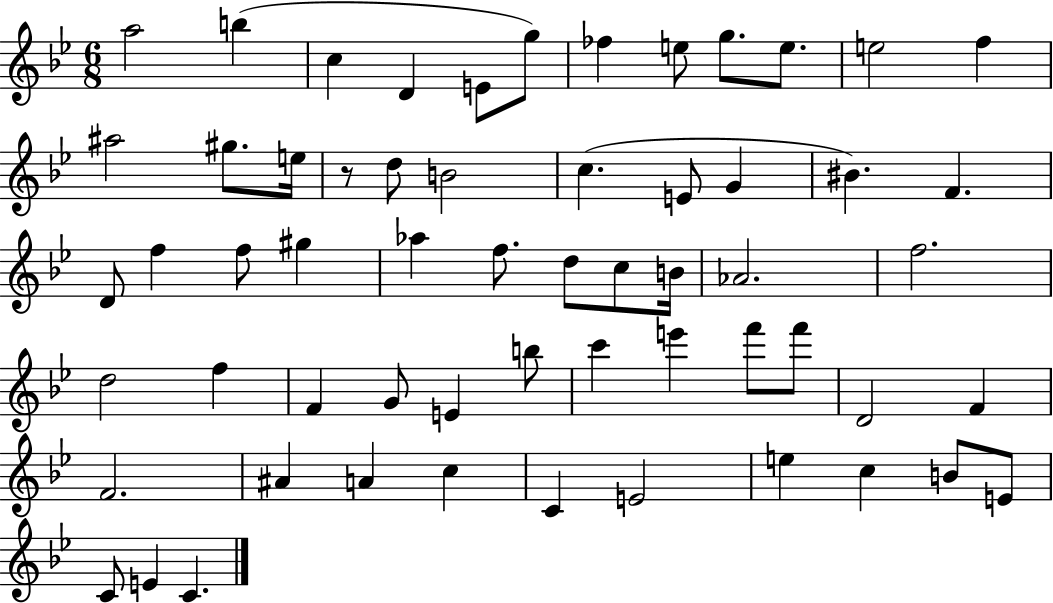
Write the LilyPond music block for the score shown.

{
  \clef treble
  \numericTimeSignature
  \time 6/8
  \key bes \major
  a''2 b''4( | c''4 d'4 e'8 g''8) | fes''4 e''8 g''8. e''8. | e''2 f''4 | \break ais''2 gis''8. e''16 | r8 d''8 b'2 | c''4.( e'8 g'4 | bis'4.) f'4. | \break d'8 f''4 f''8 gis''4 | aes''4 f''8. d''8 c''8 b'16 | aes'2. | f''2. | \break d''2 f''4 | f'4 g'8 e'4 b''8 | c'''4 e'''4 f'''8 f'''8 | d'2 f'4 | \break f'2. | ais'4 a'4 c''4 | c'4 e'2 | e''4 c''4 b'8 e'8 | \break c'8 e'4 c'4. | \bar "|."
}